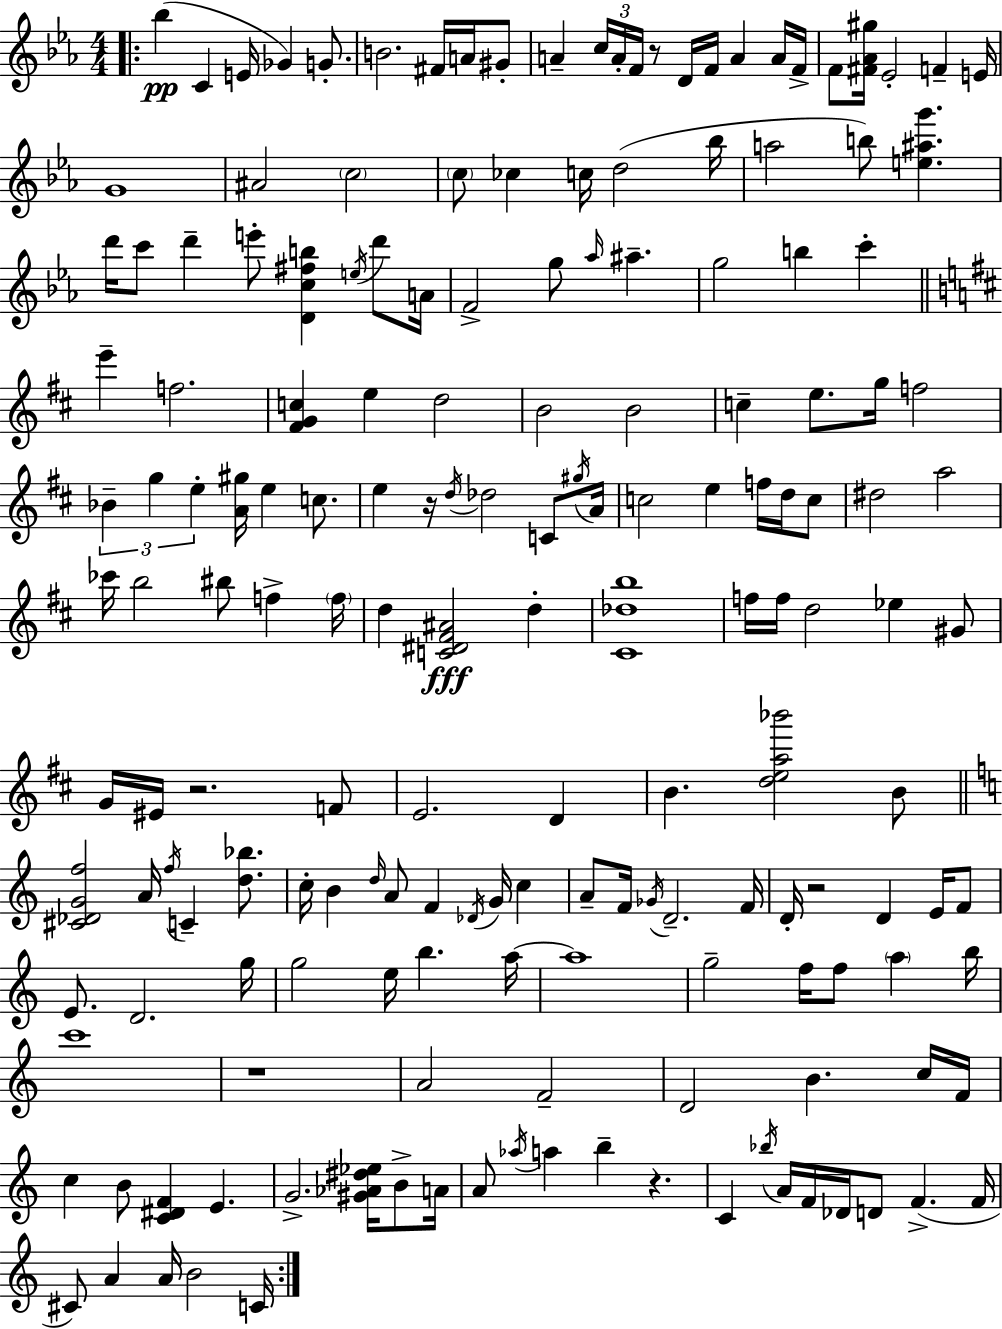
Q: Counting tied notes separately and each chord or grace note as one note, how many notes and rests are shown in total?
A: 174